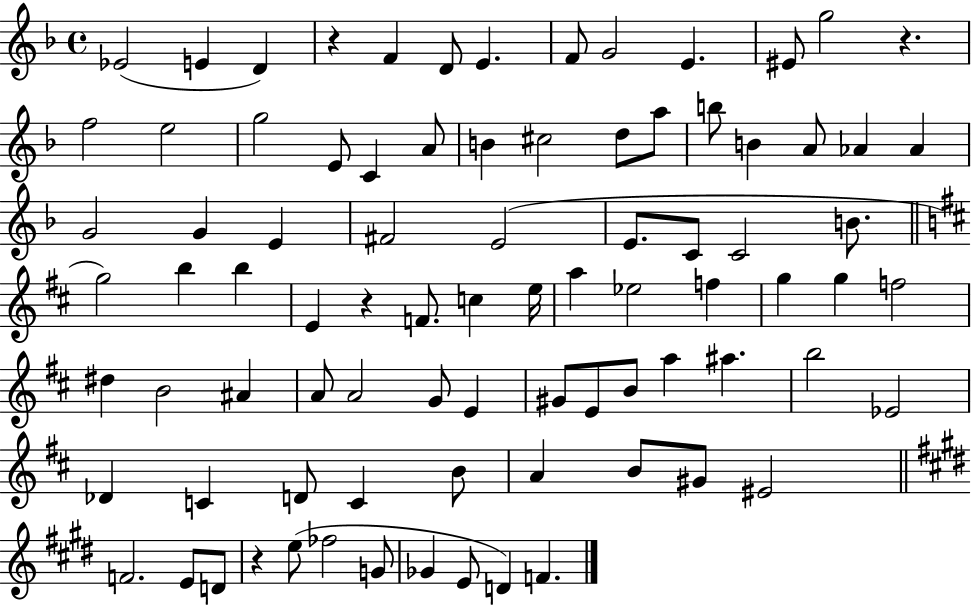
Eb4/h E4/q D4/q R/q F4/q D4/e E4/q. F4/e G4/h E4/q. E#4/e G5/h R/q. F5/h E5/h G5/h E4/e C4/q A4/e B4/q C#5/h D5/e A5/e B5/e B4/q A4/e Ab4/q Ab4/q G4/h G4/q E4/q F#4/h E4/h E4/e. C4/e C4/h B4/e. G5/h B5/q B5/q E4/q R/q F4/e. C5/q E5/s A5/q Eb5/h F5/q G5/q G5/q F5/h D#5/q B4/h A#4/q A4/e A4/h G4/e E4/q G#4/e E4/e B4/e A5/q A#5/q. B5/h Eb4/h Db4/q C4/q D4/e C4/q B4/e A4/q B4/e G#4/e E#4/h F4/h. E4/e D4/e R/q E5/e Fb5/h G4/e Gb4/q E4/e D4/q F4/q.